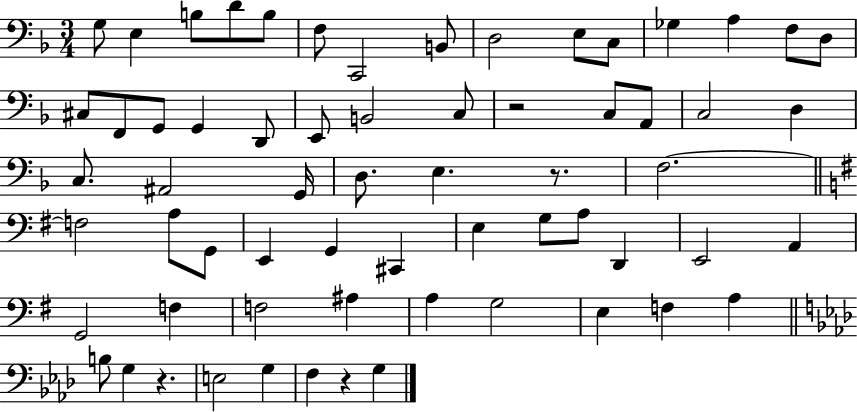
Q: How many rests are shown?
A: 4